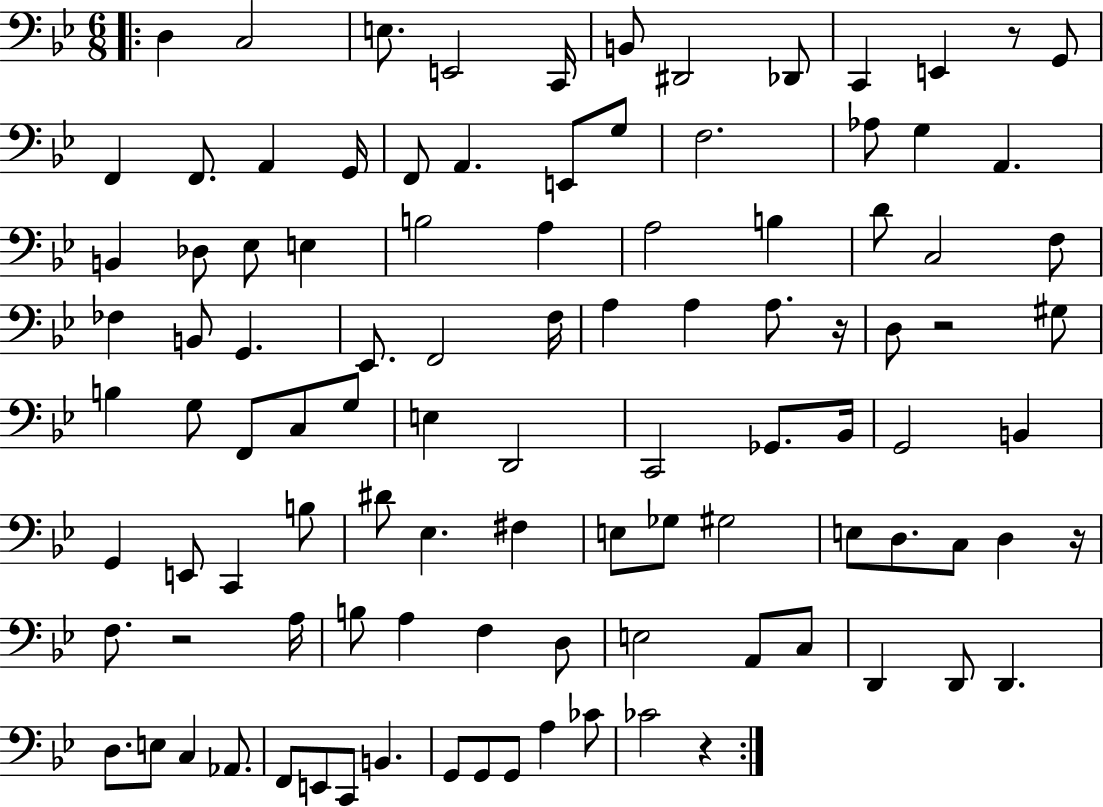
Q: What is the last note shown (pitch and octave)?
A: Cb4